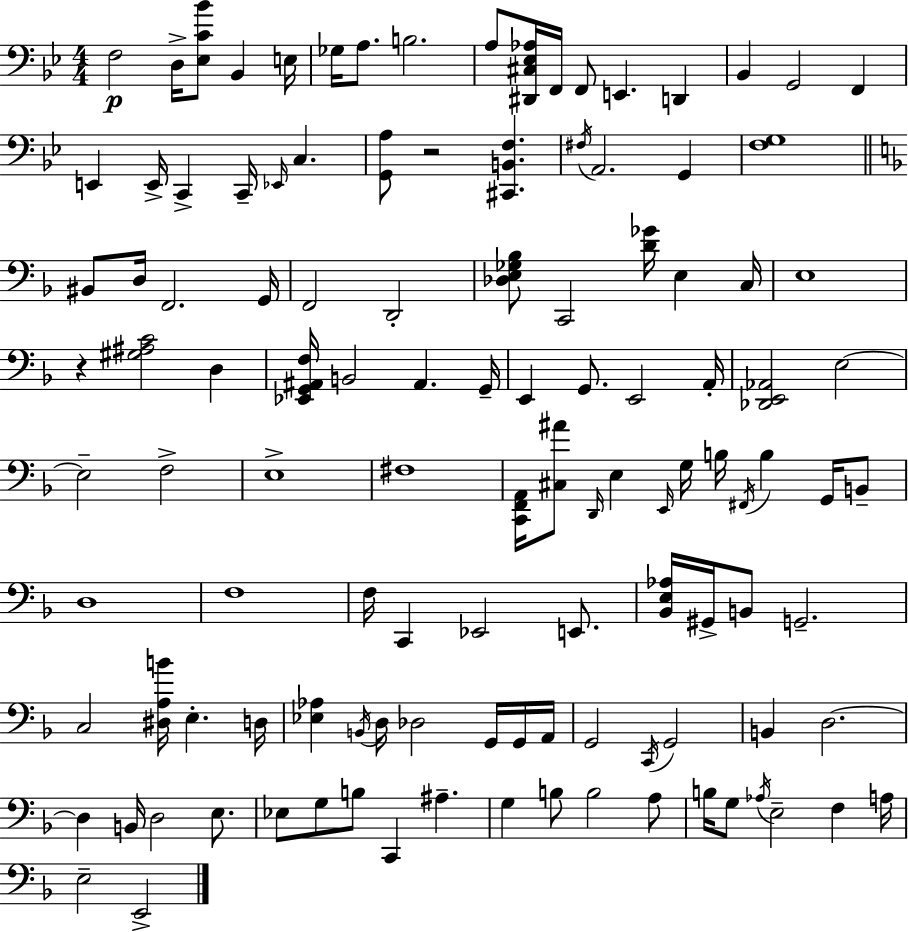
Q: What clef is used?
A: bass